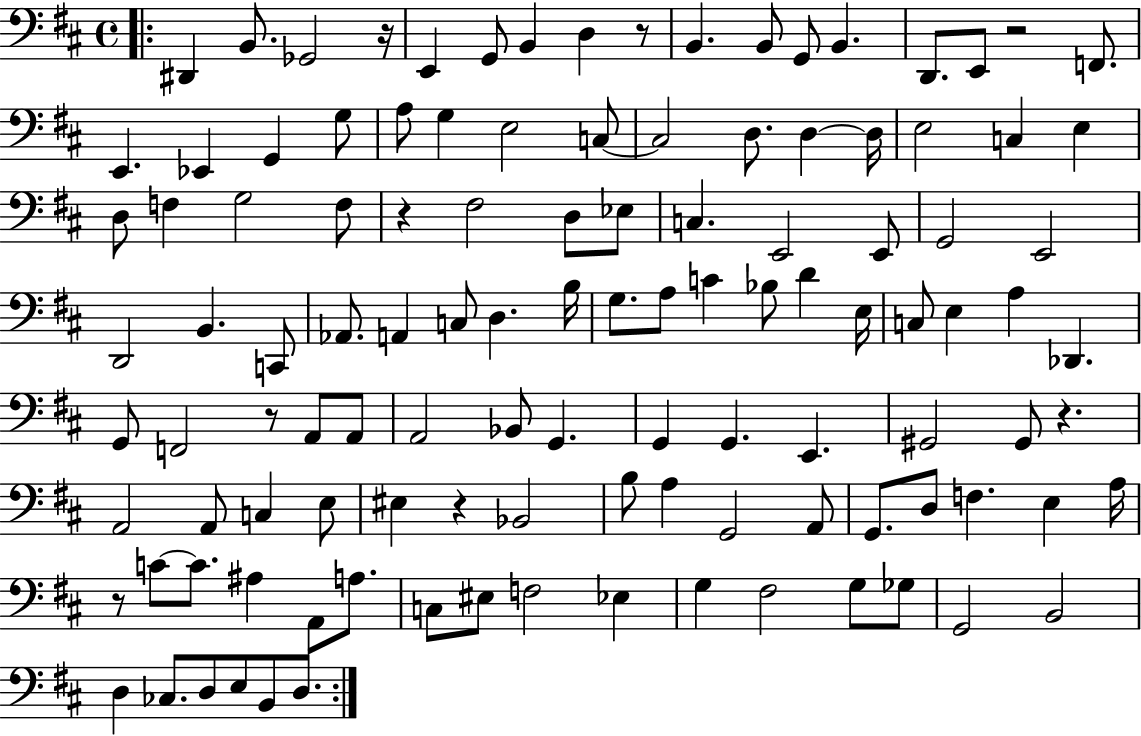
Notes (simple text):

D#2/q B2/e. Gb2/h R/s E2/q G2/e B2/q D3/q R/e B2/q. B2/e G2/e B2/q. D2/e. E2/e R/h F2/e. E2/q. Eb2/q G2/q G3/e A3/e G3/q E3/h C3/e C3/h D3/e. D3/q D3/s E3/h C3/q E3/q D3/e F3/q G3/h F3/e R/q F#3/h D3/e Eb3/e C3/q. E2/h E2/e G2/h E2/h D2/h B2/q. C2/e Ab2/e. A2/q C3/e D3/q. B3/s G3/e. A3/e C4/q Bb3/e D4/q E3/s C3/e E3/q A3/q Db2/q. G2/e F2/h R/e A2/e A2/e A2/h Bb2/e G2/q. G2/q G2/q. E2/q. G#2/h G#2/e R/q. A2/h A2/e C3/q E3/e E#3/q R/q Bb2/h B3/e A3/q G2/h A2/e G2/e. D3/e F3/q. E3/q A3/s R/e C4/e C4/e. A#3/q A2/e A3/e. C3/e E#3/e F3/h Eb3/q G3/q F#3/h G3/e Gb3/e G2/h B2/h D3/q Cb3/e. D3/e E3/e B2/e D3/e.